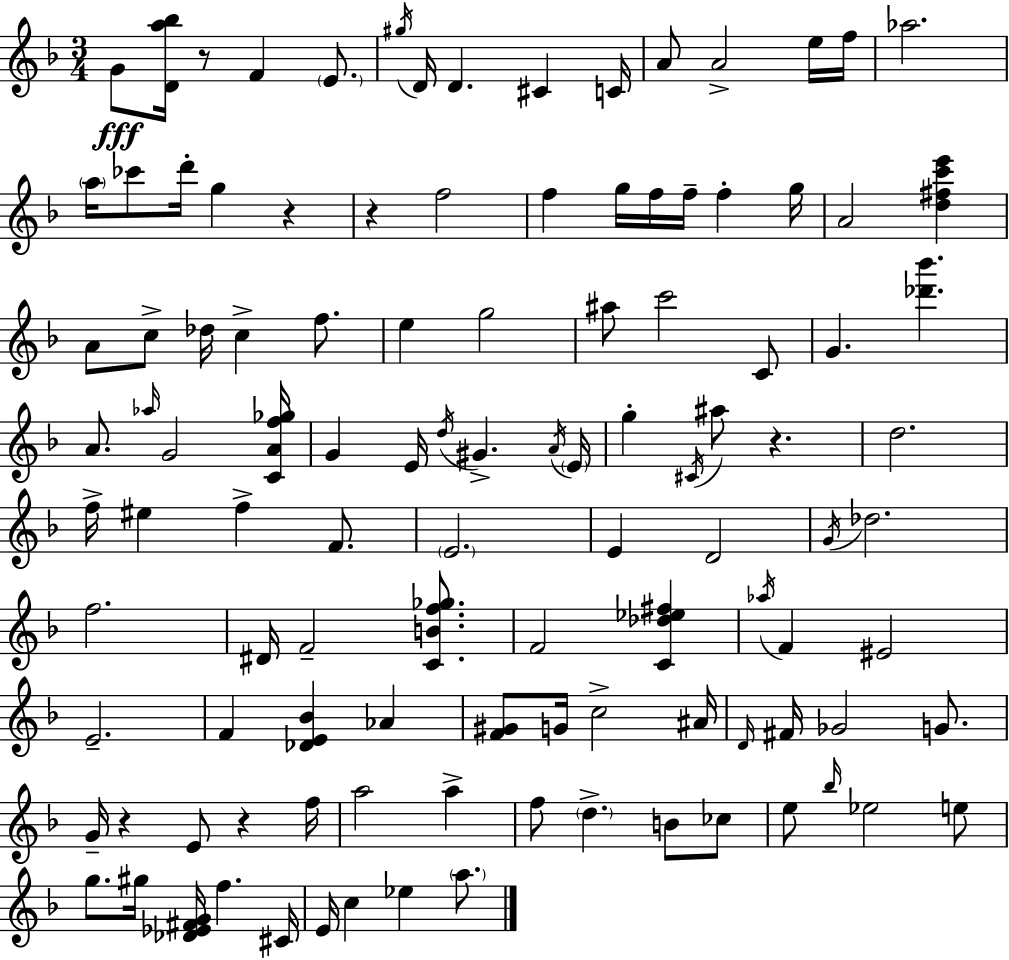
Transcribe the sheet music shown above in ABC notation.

X:1
T:
M:3/4
L:1/8
K:F
!fff!G [Dab]/2 z F2 E3/2 | {/^g/2} D/2 D3 ^C2 =C/2 | A !accent!A4 e/2 f/2 | _a6 |
a/2 _c' .d'/2 g2 z2 | z2 f4 | f2 g/2 f/2 !tenuto!f/2 .f2 g/2 | A4 [d^fc'e']2 |
A !accent!c _d/2 !accent!c2 f3/2 | e2 g4 | ^a c'4 C | G3 [_d'b']3 |
A3/2 {_a/2} G4 [C=Af_g]/2 | G2 E/2 {/d/2} !accent!^G3 {/A/2} E/2 | .g2 {/^C/2} ^a z3 | d6 |
!accent!f/2 ^e2 !accent!f2 F3/2 | E6 | E2 D4 | {/G/2} _d6 |
f6 | ^D/2 !tenuto!F4 [C=Bf_g]3/2 | F4 [C_d_e^f]2 | {/_a/2} F2 ^E4 |
!tenuto!E6 | F2 [_DEB]2 _A2 | [F^G] =G/2 !accent!c4 ^A/2 | {D/2} ^F/2 _G4 =G3/2 |
!tenuto!G/2 z2 E z2 f/2 | a4 !accent!a2 | f !accent!d3 =B _c | e {b/2} _e4 =e |
g3/2 ^g/2 [_D_E^F=G]/2 =f3 ^C/2 | E/2 c2 _e2 a3/2 |]